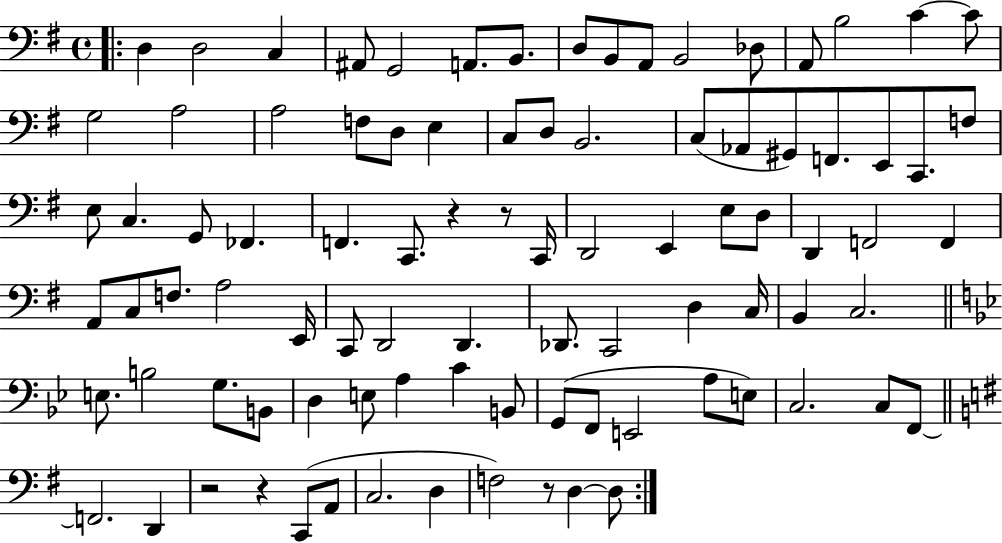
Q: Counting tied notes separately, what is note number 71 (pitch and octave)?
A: F2